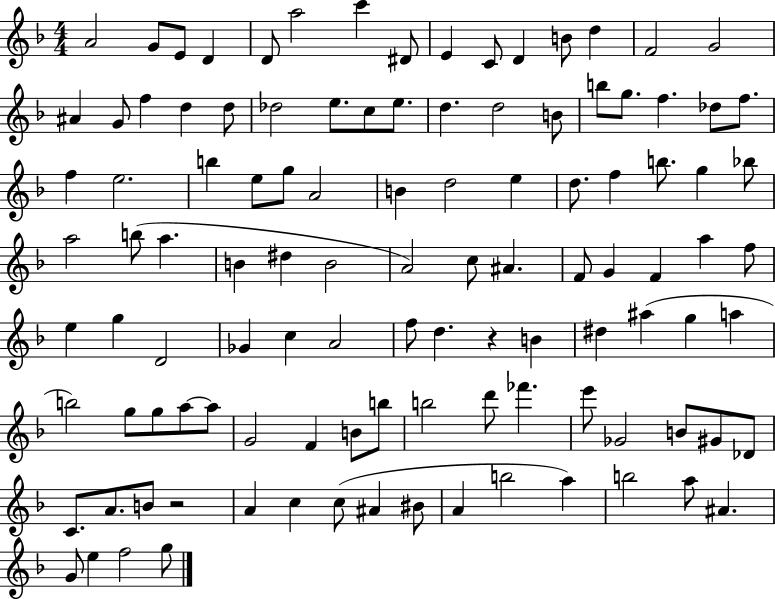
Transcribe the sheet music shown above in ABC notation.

X:1
T:
M:4/4
L:1/8
K:F
A4 G E D2 | D a4 c'2 ^D | E2 C D2 =B d2 | F4 G4 |
^A2 G f2 d2 d | _d4 e3/2 c e3/2 | d3 d4 =B | =b g3/2 f3 _d f3/2 |
f2 e6 | =b2 e g A4 | =B2 d4 e2 | d3/2 f2 =b3/2 g2 _b |
a4 (=b a3 | =B2 ^d2 =B4 | A4) c ^A3 | F G2 F2 a2 f |
e2 g2 D4 | _G2 c2 A4 | f d3 z2 =B2 | ^d2 (^a2 g2 =a2 |
=b4) g g a- a | G4 F2 =B =b | =b4 d' _f'3 | e' _G4 =B ^G _D |
C3/2 A3/2 =B z4 | A2 c2 (c ^A2 ^B | A2 =b4 a2) | =b4 a ^A3 |
G e2 f4 g |]